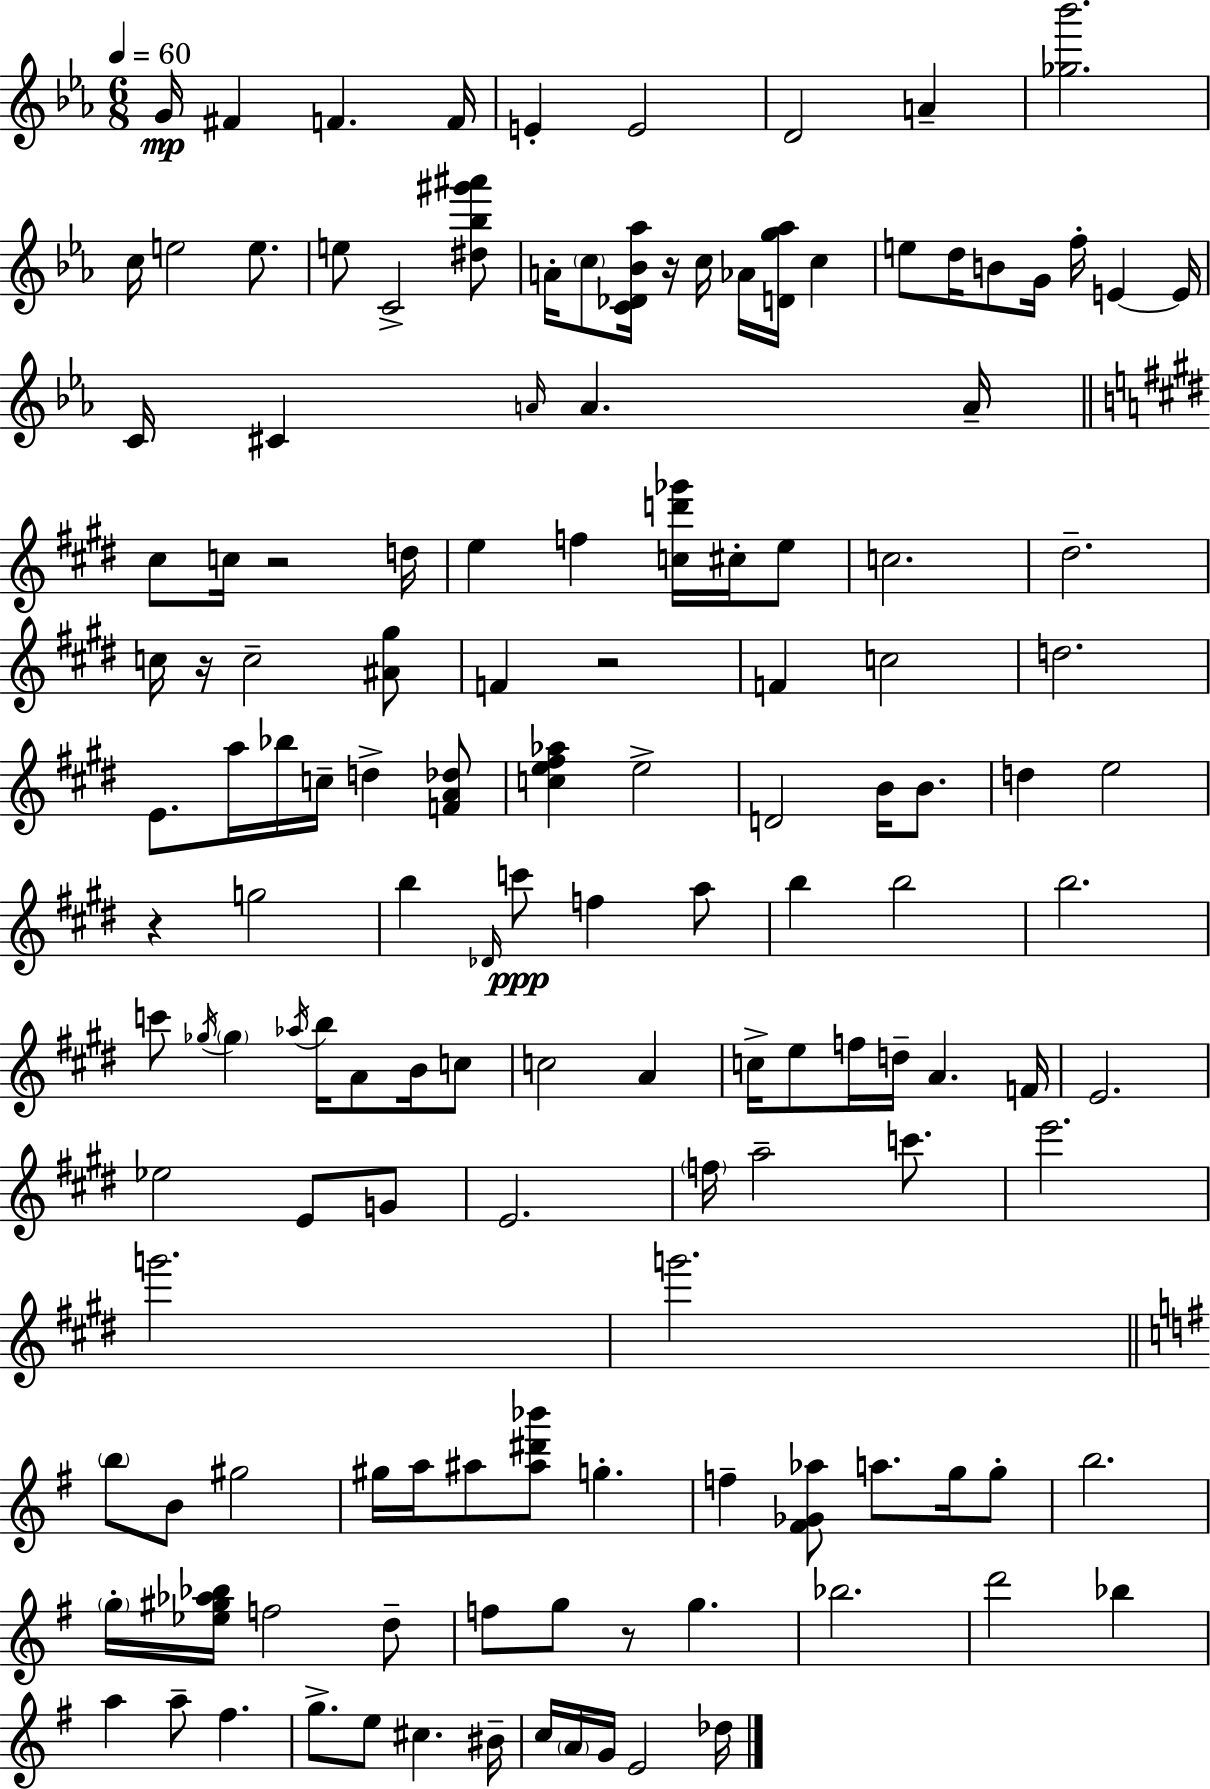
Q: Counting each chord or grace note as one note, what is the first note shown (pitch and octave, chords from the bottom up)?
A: G4